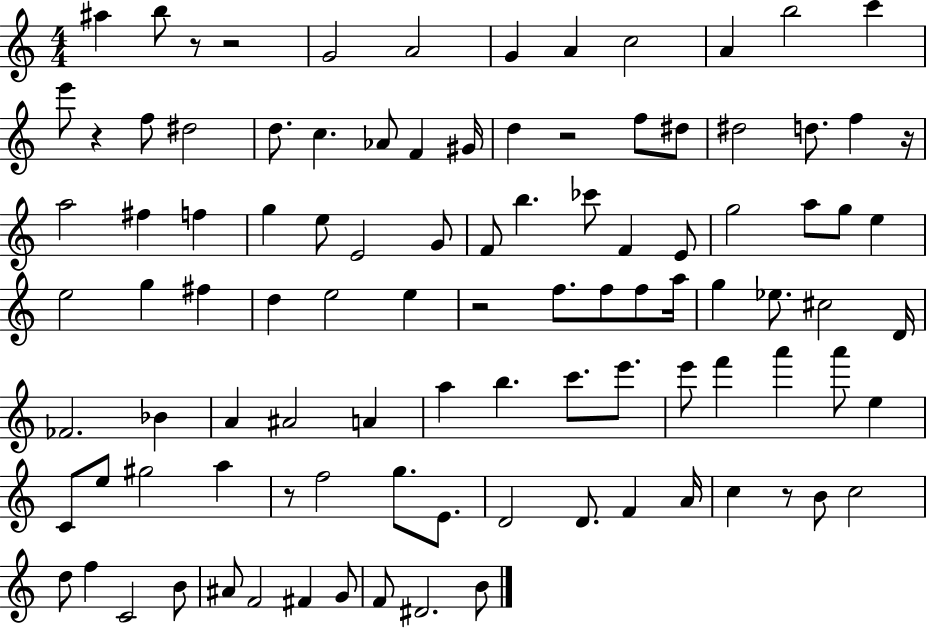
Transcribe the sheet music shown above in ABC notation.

X:1
T:
M:4/4
L:1/8
K:C
^a2 b z z4 | G4 A4 | G2 A2 c4 | A2 b4 c'2 |
e' z2 f ^d4 | d3/2 c3 _A F2 ^G/2 | d2 z4 f ^d | ^d4 =d3/2 f2 z/2 |
a4 ^f2 =f2 | g2 e E4 G | F b3 _c' F2 E | g4 a g e2 |
e4 g2 ^f2 | d2 e4 e2 | z4 f3/2 f f a/2 | g2 _e3/2 ^c4 D/2 |
_F6 _B2 | A2 ^A4 =A2 | a2 b3 c'3/2 e'3/2 | e' f'2 a'2 a' e2 |
C e ^g4 a2 | z f4 g3/2 E3/2 | D4 D3/2 F2 A/2 | c2 z B c4 |
d f2 C4 B | ^A F4 ^F2 G | F ^D6 B |]